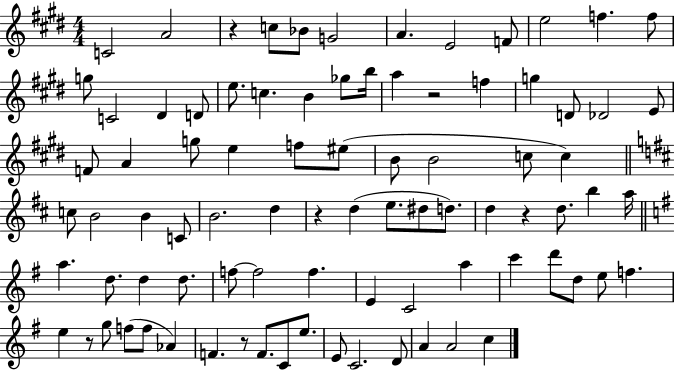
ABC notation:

X:1
T:
M:4/4
L:1/8
K:E
=C4 A4 | z2 =c _B =G4 | A3 E4 =F | e4 =f3 =f |
=g =C4 D2 =D | e3/2 =c3 B2 _g b/2 | a2 z4 =f2 | =g2 =D _D4 E |
=F A2 =g e2 =f (^e | B B4 =c =c2) ||
K:D
=c B4 B2 =C | B6 d2 | z2 (d2 e3/2 ^d =d3/2) | d2 z2 d3/2 b2 a/2 ||
K:G
a3 d3/2 d2 d3/2 | =f- =f4 =f3 | E2 C4 a2 | c'2 d' d e =f3 |
e2 z g (=f =f _A2) | =F3 z =F3/2 C e3/2 | E C6 D | A2 A4 c2 |]